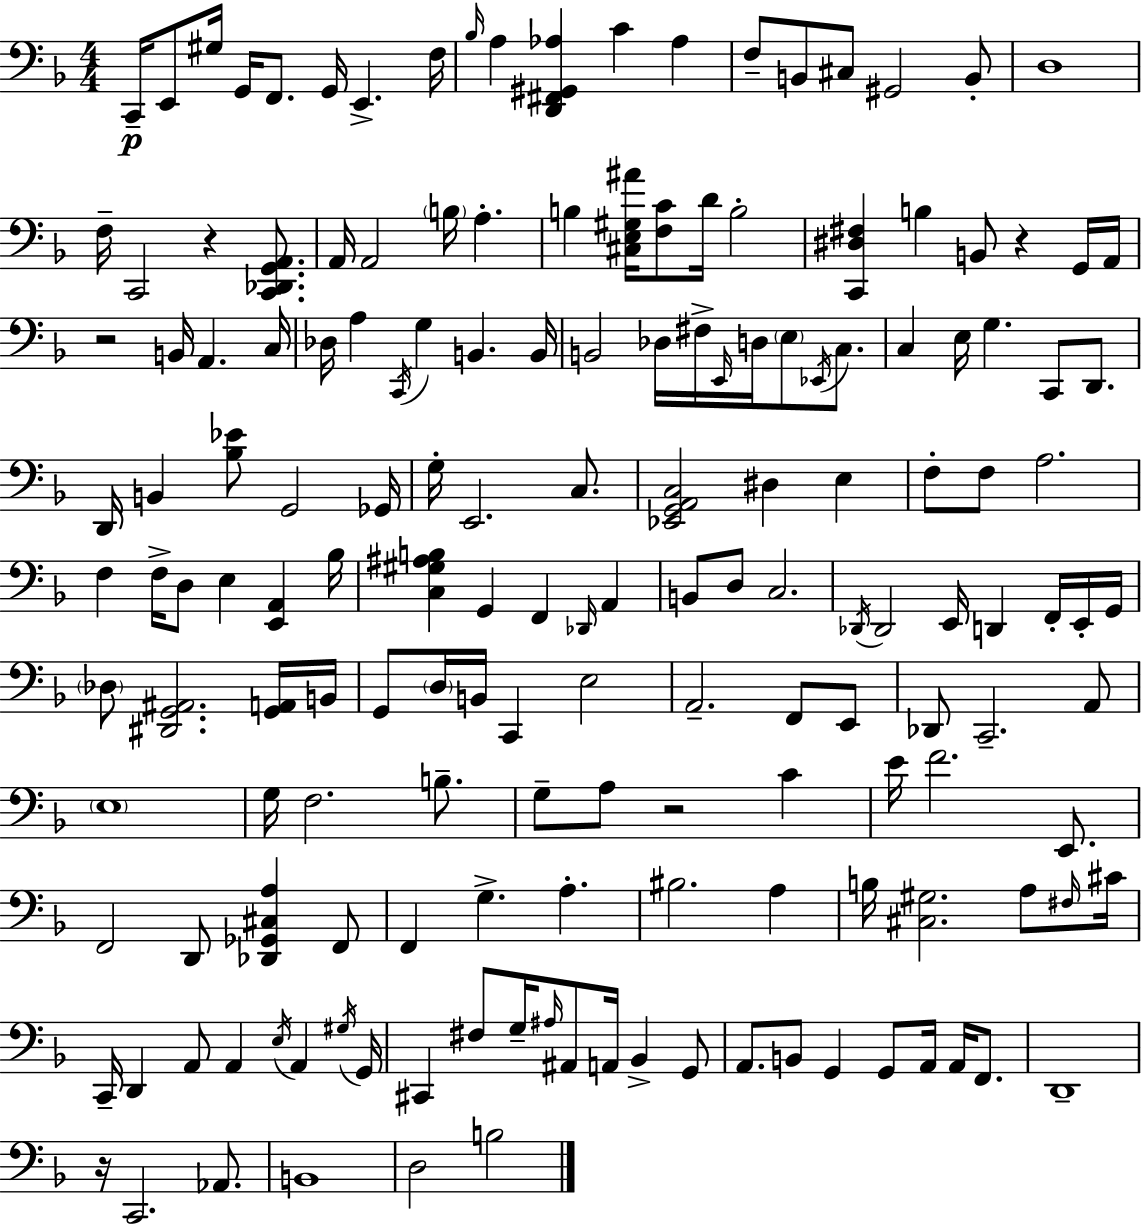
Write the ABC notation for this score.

X:1
T:
M:4/4
L:1/8
K:F clef=bass
!p!!tenuto!C,,/2 E,, ^G,/2 =G,,/2 F,,3/2 =G,,/2 !accent!E,,3 F,/2 | {B,/2} A,2 [D,,^F,,^G,,_A,]2 C2 _A,2 | !tenuto!F, =B,, ^C, ^G,,4 .=B,, | D,8 |
!tenuto!F,/2 C,,4 z2 [C,,_D,,G,,A,,]3/2 | A,,/2 A,,4 =B,/2 .A,3 | =B,2 [^C,E,^G,^A]/2 [F,=C] D/2 .=B,4 | [C,,^D,^F,]2 =B,2 =B,, z2 G,,/2 A,,/2 |
z4 =B,,/2 A,,3 C,/2 | _D,/2 A,2 {/C,,/2} G,2 =B,,3 =B,,/2 | =B,,4 _D,/2 !accent!^F,/2 {E,,/2} =D,/2 E, {/_E,,/2} C,3/2 | C,2 E,/2 G,3 C,, D,,3/2 |
D,,/2 =B,,2 [_B,_E] G,,4 _G,,/2 | .G,/2 E,,6 C,3/2 | [_E,,G,,A,,C,]4 ^D,2 =E,2 | .F, F, A,6 |
F,2 !accent!F,/2 D, E,2 [E,,A,,]2 B,/2 | [C,^G,^A,=B,]2 =G,,2 F,,2 {_D,,/2} =A,,2 | =B,, D, C,6 | {/_D,,/2} _D,,4 E,,/2 =D,,2 .F,,/2 .E,,/2 G,,/2 |
_D, [^D,,G,,^A,,]6 [G,,=A,,]/2 =B,,/2 | G,, D,/2 =B,,/2 C,,2 E,4 | !tenuto!A,,6 F,, E,, | _D,, !tenuto!C,,6 A,, |
E,8 | G,/2 F,6 !tenuto!=B,3/2 | !tenuto!G, A, z4 C2 | E/2 F6 E,,3/2 |
F,,4 D,, [_D,,_G,,^C,A,]2 F,, | F,,2 !accent!G,3 .A,3 | ^B,6 A,2 | =B,/2 [^C,^G,]6 A, {^F,/2} ^C/2 |
!tenuto!C,,/2 D,,2 A,, A,,2 {/E,/2} A,,2 {/^G,/2} =G,,/2 | ^C,,2 ^F, !tenuto!G,/2 {^A,/2} ^A,, =A,,/2 !accent!B,,2 G,, | A,,3/2 =B,, G,,2 G,, A,,/2 A,,/2 F,,3/2 | !tenuto!D,,8 |
z/2 C,,6 _A,,3/2 | =B,,8 | D,4 =B,4 |]